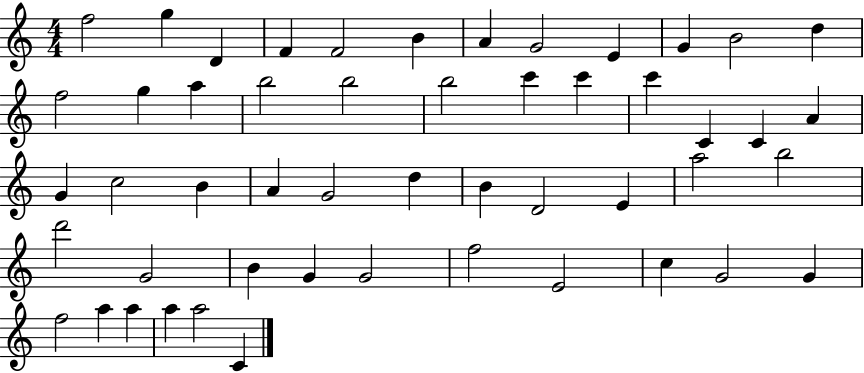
X:1
T:
M:4/4
L:1/8
K:C
f4 g2 D2 | F2 F4 B2 | A2 G4 E2 | G2 B4 d2 |
f4 g2 a2 | b4 b4 | b4 c'2 c'2 | c'2 C2 C2 A2 |
G2 c4 B2 | A2 G4 d2 | B2 D4 E2 | a4 b4 |
d'4 G4 | B2 G2 G4 | f4 E4 | c2 G4 G2 |
f4 a2 a2 | a2 a4 C2 |]